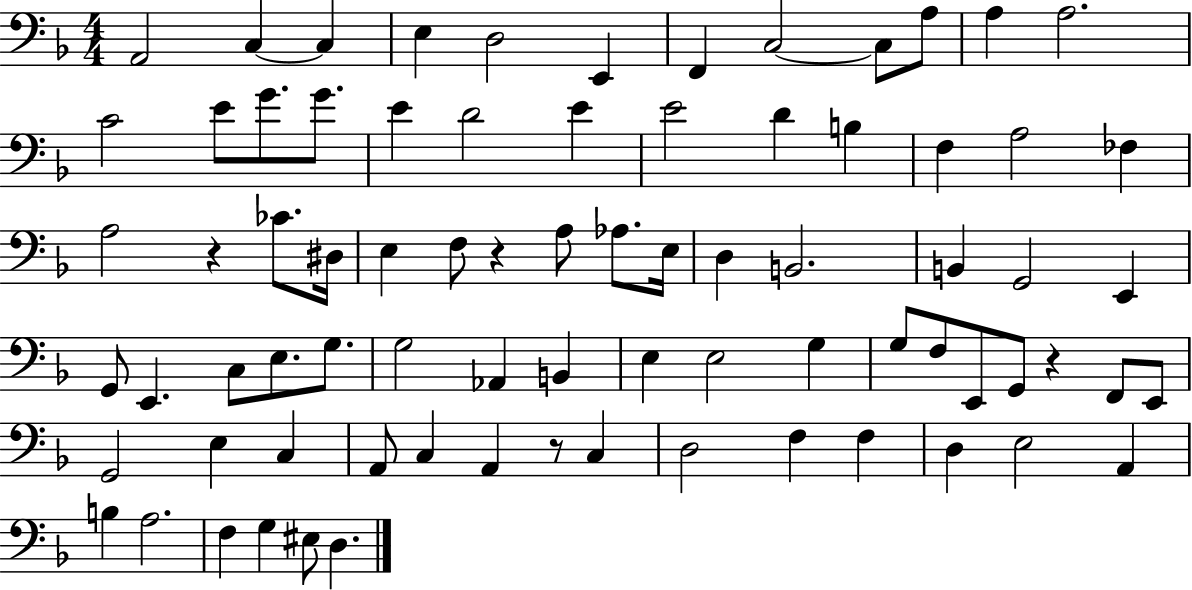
{
  \clef bass
  \numericTimeSignature
  \time 4/4
  \key f \major
  a,2 c4~ c4 | e4 d2 e,4 | f,4 c2~ c8 a8 | a4 a2. | \break c'2 e'8 g'8. g'8. | e'4 d'2 e'4 | e'2 d'4 b4 | f4 a2 fes4 | \break a2 r4 ces'8. dis16 | e4 f8 r4 a8 aes8. e16 | d4 b,2. | b,4 g,2 e,4 | \break g,8 e,4. c8 e8. g8. | g2 aes,4 b,4 | e4 e2 g4 | g8 f8 e,8 g,8 r4 f,8 e,8 | \break g,2 e4 c4 | a,8 c4 a,4 r8 c4 | d2 f4 f4 | d4 e2 a,4 | \break b4 a2. | f4 g4 eis8 d4. | \bar "|."
}